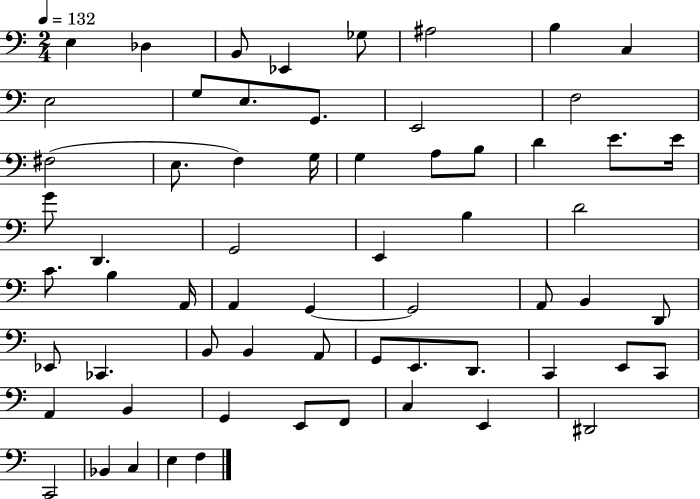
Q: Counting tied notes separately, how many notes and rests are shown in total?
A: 63